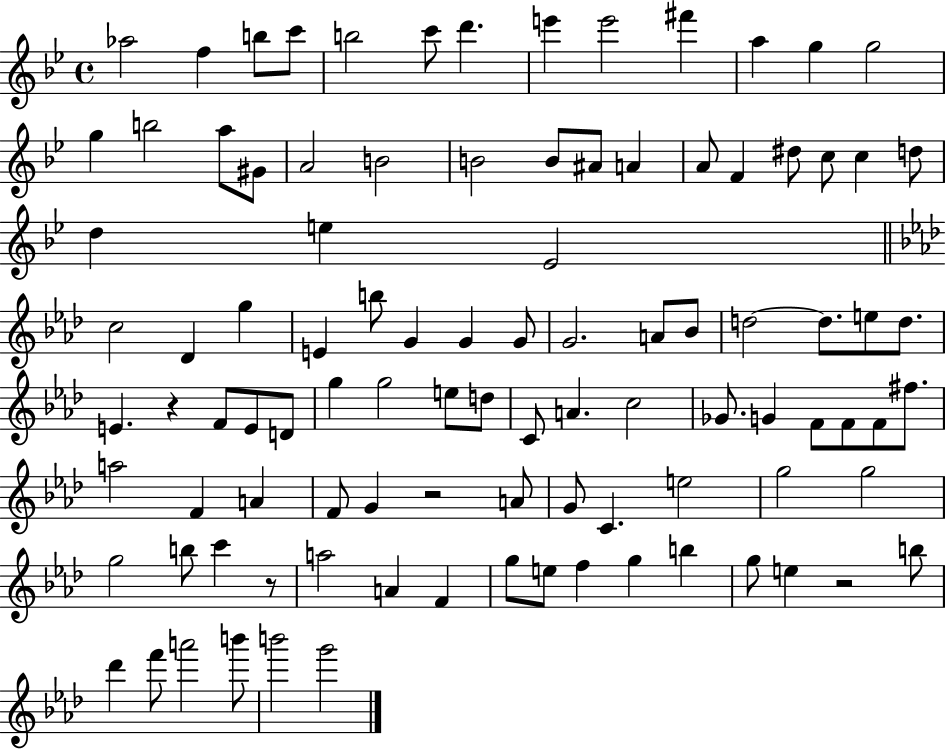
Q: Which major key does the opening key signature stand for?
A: Bb major